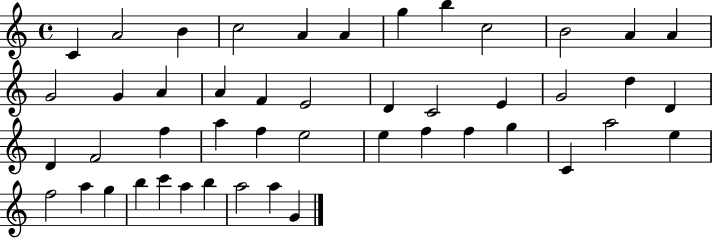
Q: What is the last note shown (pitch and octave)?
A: G4